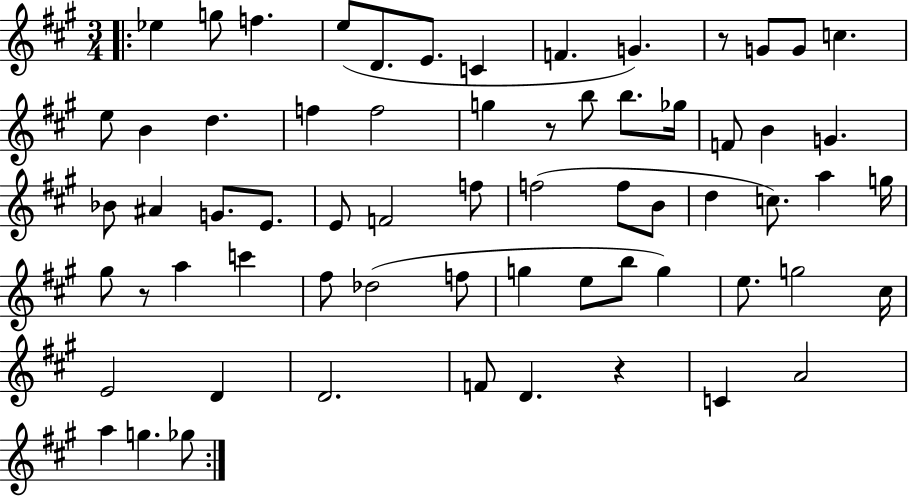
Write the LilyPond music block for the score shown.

{
  \clef treble
  \numericTimeSignature
  \time 3/4
  \key a \major
  \repeat volta 2 { \bar ".|:" ees''4 g''8 f''4. | e''8( d'8. e'8. c'4 | f'4. g'4.) | r8 g'8 g'8 c''4. | \break e''8 b'4 d''4. | f''4 f''2 | g''4 r8 b''8 b''8. ges''16 | f'8 b'4 g'4. | \break bes'8 ais'4 g'8. e'8. | e'8 f'2 f''8 | f''2( f''8 b'8 | d''4 c''8.) a''4 g''16 | \break gis''8 r8 a''4 c'''4 | fis''8 des''2( f''8 | g''4 e''8 b''8 g''4) | e''8. g''2 cis''16 | \break e'2 d'4 | d'2. | f'8 d'4. r4 | c'4 a'2 | \break a''4 g''4. ges''8 | }
}